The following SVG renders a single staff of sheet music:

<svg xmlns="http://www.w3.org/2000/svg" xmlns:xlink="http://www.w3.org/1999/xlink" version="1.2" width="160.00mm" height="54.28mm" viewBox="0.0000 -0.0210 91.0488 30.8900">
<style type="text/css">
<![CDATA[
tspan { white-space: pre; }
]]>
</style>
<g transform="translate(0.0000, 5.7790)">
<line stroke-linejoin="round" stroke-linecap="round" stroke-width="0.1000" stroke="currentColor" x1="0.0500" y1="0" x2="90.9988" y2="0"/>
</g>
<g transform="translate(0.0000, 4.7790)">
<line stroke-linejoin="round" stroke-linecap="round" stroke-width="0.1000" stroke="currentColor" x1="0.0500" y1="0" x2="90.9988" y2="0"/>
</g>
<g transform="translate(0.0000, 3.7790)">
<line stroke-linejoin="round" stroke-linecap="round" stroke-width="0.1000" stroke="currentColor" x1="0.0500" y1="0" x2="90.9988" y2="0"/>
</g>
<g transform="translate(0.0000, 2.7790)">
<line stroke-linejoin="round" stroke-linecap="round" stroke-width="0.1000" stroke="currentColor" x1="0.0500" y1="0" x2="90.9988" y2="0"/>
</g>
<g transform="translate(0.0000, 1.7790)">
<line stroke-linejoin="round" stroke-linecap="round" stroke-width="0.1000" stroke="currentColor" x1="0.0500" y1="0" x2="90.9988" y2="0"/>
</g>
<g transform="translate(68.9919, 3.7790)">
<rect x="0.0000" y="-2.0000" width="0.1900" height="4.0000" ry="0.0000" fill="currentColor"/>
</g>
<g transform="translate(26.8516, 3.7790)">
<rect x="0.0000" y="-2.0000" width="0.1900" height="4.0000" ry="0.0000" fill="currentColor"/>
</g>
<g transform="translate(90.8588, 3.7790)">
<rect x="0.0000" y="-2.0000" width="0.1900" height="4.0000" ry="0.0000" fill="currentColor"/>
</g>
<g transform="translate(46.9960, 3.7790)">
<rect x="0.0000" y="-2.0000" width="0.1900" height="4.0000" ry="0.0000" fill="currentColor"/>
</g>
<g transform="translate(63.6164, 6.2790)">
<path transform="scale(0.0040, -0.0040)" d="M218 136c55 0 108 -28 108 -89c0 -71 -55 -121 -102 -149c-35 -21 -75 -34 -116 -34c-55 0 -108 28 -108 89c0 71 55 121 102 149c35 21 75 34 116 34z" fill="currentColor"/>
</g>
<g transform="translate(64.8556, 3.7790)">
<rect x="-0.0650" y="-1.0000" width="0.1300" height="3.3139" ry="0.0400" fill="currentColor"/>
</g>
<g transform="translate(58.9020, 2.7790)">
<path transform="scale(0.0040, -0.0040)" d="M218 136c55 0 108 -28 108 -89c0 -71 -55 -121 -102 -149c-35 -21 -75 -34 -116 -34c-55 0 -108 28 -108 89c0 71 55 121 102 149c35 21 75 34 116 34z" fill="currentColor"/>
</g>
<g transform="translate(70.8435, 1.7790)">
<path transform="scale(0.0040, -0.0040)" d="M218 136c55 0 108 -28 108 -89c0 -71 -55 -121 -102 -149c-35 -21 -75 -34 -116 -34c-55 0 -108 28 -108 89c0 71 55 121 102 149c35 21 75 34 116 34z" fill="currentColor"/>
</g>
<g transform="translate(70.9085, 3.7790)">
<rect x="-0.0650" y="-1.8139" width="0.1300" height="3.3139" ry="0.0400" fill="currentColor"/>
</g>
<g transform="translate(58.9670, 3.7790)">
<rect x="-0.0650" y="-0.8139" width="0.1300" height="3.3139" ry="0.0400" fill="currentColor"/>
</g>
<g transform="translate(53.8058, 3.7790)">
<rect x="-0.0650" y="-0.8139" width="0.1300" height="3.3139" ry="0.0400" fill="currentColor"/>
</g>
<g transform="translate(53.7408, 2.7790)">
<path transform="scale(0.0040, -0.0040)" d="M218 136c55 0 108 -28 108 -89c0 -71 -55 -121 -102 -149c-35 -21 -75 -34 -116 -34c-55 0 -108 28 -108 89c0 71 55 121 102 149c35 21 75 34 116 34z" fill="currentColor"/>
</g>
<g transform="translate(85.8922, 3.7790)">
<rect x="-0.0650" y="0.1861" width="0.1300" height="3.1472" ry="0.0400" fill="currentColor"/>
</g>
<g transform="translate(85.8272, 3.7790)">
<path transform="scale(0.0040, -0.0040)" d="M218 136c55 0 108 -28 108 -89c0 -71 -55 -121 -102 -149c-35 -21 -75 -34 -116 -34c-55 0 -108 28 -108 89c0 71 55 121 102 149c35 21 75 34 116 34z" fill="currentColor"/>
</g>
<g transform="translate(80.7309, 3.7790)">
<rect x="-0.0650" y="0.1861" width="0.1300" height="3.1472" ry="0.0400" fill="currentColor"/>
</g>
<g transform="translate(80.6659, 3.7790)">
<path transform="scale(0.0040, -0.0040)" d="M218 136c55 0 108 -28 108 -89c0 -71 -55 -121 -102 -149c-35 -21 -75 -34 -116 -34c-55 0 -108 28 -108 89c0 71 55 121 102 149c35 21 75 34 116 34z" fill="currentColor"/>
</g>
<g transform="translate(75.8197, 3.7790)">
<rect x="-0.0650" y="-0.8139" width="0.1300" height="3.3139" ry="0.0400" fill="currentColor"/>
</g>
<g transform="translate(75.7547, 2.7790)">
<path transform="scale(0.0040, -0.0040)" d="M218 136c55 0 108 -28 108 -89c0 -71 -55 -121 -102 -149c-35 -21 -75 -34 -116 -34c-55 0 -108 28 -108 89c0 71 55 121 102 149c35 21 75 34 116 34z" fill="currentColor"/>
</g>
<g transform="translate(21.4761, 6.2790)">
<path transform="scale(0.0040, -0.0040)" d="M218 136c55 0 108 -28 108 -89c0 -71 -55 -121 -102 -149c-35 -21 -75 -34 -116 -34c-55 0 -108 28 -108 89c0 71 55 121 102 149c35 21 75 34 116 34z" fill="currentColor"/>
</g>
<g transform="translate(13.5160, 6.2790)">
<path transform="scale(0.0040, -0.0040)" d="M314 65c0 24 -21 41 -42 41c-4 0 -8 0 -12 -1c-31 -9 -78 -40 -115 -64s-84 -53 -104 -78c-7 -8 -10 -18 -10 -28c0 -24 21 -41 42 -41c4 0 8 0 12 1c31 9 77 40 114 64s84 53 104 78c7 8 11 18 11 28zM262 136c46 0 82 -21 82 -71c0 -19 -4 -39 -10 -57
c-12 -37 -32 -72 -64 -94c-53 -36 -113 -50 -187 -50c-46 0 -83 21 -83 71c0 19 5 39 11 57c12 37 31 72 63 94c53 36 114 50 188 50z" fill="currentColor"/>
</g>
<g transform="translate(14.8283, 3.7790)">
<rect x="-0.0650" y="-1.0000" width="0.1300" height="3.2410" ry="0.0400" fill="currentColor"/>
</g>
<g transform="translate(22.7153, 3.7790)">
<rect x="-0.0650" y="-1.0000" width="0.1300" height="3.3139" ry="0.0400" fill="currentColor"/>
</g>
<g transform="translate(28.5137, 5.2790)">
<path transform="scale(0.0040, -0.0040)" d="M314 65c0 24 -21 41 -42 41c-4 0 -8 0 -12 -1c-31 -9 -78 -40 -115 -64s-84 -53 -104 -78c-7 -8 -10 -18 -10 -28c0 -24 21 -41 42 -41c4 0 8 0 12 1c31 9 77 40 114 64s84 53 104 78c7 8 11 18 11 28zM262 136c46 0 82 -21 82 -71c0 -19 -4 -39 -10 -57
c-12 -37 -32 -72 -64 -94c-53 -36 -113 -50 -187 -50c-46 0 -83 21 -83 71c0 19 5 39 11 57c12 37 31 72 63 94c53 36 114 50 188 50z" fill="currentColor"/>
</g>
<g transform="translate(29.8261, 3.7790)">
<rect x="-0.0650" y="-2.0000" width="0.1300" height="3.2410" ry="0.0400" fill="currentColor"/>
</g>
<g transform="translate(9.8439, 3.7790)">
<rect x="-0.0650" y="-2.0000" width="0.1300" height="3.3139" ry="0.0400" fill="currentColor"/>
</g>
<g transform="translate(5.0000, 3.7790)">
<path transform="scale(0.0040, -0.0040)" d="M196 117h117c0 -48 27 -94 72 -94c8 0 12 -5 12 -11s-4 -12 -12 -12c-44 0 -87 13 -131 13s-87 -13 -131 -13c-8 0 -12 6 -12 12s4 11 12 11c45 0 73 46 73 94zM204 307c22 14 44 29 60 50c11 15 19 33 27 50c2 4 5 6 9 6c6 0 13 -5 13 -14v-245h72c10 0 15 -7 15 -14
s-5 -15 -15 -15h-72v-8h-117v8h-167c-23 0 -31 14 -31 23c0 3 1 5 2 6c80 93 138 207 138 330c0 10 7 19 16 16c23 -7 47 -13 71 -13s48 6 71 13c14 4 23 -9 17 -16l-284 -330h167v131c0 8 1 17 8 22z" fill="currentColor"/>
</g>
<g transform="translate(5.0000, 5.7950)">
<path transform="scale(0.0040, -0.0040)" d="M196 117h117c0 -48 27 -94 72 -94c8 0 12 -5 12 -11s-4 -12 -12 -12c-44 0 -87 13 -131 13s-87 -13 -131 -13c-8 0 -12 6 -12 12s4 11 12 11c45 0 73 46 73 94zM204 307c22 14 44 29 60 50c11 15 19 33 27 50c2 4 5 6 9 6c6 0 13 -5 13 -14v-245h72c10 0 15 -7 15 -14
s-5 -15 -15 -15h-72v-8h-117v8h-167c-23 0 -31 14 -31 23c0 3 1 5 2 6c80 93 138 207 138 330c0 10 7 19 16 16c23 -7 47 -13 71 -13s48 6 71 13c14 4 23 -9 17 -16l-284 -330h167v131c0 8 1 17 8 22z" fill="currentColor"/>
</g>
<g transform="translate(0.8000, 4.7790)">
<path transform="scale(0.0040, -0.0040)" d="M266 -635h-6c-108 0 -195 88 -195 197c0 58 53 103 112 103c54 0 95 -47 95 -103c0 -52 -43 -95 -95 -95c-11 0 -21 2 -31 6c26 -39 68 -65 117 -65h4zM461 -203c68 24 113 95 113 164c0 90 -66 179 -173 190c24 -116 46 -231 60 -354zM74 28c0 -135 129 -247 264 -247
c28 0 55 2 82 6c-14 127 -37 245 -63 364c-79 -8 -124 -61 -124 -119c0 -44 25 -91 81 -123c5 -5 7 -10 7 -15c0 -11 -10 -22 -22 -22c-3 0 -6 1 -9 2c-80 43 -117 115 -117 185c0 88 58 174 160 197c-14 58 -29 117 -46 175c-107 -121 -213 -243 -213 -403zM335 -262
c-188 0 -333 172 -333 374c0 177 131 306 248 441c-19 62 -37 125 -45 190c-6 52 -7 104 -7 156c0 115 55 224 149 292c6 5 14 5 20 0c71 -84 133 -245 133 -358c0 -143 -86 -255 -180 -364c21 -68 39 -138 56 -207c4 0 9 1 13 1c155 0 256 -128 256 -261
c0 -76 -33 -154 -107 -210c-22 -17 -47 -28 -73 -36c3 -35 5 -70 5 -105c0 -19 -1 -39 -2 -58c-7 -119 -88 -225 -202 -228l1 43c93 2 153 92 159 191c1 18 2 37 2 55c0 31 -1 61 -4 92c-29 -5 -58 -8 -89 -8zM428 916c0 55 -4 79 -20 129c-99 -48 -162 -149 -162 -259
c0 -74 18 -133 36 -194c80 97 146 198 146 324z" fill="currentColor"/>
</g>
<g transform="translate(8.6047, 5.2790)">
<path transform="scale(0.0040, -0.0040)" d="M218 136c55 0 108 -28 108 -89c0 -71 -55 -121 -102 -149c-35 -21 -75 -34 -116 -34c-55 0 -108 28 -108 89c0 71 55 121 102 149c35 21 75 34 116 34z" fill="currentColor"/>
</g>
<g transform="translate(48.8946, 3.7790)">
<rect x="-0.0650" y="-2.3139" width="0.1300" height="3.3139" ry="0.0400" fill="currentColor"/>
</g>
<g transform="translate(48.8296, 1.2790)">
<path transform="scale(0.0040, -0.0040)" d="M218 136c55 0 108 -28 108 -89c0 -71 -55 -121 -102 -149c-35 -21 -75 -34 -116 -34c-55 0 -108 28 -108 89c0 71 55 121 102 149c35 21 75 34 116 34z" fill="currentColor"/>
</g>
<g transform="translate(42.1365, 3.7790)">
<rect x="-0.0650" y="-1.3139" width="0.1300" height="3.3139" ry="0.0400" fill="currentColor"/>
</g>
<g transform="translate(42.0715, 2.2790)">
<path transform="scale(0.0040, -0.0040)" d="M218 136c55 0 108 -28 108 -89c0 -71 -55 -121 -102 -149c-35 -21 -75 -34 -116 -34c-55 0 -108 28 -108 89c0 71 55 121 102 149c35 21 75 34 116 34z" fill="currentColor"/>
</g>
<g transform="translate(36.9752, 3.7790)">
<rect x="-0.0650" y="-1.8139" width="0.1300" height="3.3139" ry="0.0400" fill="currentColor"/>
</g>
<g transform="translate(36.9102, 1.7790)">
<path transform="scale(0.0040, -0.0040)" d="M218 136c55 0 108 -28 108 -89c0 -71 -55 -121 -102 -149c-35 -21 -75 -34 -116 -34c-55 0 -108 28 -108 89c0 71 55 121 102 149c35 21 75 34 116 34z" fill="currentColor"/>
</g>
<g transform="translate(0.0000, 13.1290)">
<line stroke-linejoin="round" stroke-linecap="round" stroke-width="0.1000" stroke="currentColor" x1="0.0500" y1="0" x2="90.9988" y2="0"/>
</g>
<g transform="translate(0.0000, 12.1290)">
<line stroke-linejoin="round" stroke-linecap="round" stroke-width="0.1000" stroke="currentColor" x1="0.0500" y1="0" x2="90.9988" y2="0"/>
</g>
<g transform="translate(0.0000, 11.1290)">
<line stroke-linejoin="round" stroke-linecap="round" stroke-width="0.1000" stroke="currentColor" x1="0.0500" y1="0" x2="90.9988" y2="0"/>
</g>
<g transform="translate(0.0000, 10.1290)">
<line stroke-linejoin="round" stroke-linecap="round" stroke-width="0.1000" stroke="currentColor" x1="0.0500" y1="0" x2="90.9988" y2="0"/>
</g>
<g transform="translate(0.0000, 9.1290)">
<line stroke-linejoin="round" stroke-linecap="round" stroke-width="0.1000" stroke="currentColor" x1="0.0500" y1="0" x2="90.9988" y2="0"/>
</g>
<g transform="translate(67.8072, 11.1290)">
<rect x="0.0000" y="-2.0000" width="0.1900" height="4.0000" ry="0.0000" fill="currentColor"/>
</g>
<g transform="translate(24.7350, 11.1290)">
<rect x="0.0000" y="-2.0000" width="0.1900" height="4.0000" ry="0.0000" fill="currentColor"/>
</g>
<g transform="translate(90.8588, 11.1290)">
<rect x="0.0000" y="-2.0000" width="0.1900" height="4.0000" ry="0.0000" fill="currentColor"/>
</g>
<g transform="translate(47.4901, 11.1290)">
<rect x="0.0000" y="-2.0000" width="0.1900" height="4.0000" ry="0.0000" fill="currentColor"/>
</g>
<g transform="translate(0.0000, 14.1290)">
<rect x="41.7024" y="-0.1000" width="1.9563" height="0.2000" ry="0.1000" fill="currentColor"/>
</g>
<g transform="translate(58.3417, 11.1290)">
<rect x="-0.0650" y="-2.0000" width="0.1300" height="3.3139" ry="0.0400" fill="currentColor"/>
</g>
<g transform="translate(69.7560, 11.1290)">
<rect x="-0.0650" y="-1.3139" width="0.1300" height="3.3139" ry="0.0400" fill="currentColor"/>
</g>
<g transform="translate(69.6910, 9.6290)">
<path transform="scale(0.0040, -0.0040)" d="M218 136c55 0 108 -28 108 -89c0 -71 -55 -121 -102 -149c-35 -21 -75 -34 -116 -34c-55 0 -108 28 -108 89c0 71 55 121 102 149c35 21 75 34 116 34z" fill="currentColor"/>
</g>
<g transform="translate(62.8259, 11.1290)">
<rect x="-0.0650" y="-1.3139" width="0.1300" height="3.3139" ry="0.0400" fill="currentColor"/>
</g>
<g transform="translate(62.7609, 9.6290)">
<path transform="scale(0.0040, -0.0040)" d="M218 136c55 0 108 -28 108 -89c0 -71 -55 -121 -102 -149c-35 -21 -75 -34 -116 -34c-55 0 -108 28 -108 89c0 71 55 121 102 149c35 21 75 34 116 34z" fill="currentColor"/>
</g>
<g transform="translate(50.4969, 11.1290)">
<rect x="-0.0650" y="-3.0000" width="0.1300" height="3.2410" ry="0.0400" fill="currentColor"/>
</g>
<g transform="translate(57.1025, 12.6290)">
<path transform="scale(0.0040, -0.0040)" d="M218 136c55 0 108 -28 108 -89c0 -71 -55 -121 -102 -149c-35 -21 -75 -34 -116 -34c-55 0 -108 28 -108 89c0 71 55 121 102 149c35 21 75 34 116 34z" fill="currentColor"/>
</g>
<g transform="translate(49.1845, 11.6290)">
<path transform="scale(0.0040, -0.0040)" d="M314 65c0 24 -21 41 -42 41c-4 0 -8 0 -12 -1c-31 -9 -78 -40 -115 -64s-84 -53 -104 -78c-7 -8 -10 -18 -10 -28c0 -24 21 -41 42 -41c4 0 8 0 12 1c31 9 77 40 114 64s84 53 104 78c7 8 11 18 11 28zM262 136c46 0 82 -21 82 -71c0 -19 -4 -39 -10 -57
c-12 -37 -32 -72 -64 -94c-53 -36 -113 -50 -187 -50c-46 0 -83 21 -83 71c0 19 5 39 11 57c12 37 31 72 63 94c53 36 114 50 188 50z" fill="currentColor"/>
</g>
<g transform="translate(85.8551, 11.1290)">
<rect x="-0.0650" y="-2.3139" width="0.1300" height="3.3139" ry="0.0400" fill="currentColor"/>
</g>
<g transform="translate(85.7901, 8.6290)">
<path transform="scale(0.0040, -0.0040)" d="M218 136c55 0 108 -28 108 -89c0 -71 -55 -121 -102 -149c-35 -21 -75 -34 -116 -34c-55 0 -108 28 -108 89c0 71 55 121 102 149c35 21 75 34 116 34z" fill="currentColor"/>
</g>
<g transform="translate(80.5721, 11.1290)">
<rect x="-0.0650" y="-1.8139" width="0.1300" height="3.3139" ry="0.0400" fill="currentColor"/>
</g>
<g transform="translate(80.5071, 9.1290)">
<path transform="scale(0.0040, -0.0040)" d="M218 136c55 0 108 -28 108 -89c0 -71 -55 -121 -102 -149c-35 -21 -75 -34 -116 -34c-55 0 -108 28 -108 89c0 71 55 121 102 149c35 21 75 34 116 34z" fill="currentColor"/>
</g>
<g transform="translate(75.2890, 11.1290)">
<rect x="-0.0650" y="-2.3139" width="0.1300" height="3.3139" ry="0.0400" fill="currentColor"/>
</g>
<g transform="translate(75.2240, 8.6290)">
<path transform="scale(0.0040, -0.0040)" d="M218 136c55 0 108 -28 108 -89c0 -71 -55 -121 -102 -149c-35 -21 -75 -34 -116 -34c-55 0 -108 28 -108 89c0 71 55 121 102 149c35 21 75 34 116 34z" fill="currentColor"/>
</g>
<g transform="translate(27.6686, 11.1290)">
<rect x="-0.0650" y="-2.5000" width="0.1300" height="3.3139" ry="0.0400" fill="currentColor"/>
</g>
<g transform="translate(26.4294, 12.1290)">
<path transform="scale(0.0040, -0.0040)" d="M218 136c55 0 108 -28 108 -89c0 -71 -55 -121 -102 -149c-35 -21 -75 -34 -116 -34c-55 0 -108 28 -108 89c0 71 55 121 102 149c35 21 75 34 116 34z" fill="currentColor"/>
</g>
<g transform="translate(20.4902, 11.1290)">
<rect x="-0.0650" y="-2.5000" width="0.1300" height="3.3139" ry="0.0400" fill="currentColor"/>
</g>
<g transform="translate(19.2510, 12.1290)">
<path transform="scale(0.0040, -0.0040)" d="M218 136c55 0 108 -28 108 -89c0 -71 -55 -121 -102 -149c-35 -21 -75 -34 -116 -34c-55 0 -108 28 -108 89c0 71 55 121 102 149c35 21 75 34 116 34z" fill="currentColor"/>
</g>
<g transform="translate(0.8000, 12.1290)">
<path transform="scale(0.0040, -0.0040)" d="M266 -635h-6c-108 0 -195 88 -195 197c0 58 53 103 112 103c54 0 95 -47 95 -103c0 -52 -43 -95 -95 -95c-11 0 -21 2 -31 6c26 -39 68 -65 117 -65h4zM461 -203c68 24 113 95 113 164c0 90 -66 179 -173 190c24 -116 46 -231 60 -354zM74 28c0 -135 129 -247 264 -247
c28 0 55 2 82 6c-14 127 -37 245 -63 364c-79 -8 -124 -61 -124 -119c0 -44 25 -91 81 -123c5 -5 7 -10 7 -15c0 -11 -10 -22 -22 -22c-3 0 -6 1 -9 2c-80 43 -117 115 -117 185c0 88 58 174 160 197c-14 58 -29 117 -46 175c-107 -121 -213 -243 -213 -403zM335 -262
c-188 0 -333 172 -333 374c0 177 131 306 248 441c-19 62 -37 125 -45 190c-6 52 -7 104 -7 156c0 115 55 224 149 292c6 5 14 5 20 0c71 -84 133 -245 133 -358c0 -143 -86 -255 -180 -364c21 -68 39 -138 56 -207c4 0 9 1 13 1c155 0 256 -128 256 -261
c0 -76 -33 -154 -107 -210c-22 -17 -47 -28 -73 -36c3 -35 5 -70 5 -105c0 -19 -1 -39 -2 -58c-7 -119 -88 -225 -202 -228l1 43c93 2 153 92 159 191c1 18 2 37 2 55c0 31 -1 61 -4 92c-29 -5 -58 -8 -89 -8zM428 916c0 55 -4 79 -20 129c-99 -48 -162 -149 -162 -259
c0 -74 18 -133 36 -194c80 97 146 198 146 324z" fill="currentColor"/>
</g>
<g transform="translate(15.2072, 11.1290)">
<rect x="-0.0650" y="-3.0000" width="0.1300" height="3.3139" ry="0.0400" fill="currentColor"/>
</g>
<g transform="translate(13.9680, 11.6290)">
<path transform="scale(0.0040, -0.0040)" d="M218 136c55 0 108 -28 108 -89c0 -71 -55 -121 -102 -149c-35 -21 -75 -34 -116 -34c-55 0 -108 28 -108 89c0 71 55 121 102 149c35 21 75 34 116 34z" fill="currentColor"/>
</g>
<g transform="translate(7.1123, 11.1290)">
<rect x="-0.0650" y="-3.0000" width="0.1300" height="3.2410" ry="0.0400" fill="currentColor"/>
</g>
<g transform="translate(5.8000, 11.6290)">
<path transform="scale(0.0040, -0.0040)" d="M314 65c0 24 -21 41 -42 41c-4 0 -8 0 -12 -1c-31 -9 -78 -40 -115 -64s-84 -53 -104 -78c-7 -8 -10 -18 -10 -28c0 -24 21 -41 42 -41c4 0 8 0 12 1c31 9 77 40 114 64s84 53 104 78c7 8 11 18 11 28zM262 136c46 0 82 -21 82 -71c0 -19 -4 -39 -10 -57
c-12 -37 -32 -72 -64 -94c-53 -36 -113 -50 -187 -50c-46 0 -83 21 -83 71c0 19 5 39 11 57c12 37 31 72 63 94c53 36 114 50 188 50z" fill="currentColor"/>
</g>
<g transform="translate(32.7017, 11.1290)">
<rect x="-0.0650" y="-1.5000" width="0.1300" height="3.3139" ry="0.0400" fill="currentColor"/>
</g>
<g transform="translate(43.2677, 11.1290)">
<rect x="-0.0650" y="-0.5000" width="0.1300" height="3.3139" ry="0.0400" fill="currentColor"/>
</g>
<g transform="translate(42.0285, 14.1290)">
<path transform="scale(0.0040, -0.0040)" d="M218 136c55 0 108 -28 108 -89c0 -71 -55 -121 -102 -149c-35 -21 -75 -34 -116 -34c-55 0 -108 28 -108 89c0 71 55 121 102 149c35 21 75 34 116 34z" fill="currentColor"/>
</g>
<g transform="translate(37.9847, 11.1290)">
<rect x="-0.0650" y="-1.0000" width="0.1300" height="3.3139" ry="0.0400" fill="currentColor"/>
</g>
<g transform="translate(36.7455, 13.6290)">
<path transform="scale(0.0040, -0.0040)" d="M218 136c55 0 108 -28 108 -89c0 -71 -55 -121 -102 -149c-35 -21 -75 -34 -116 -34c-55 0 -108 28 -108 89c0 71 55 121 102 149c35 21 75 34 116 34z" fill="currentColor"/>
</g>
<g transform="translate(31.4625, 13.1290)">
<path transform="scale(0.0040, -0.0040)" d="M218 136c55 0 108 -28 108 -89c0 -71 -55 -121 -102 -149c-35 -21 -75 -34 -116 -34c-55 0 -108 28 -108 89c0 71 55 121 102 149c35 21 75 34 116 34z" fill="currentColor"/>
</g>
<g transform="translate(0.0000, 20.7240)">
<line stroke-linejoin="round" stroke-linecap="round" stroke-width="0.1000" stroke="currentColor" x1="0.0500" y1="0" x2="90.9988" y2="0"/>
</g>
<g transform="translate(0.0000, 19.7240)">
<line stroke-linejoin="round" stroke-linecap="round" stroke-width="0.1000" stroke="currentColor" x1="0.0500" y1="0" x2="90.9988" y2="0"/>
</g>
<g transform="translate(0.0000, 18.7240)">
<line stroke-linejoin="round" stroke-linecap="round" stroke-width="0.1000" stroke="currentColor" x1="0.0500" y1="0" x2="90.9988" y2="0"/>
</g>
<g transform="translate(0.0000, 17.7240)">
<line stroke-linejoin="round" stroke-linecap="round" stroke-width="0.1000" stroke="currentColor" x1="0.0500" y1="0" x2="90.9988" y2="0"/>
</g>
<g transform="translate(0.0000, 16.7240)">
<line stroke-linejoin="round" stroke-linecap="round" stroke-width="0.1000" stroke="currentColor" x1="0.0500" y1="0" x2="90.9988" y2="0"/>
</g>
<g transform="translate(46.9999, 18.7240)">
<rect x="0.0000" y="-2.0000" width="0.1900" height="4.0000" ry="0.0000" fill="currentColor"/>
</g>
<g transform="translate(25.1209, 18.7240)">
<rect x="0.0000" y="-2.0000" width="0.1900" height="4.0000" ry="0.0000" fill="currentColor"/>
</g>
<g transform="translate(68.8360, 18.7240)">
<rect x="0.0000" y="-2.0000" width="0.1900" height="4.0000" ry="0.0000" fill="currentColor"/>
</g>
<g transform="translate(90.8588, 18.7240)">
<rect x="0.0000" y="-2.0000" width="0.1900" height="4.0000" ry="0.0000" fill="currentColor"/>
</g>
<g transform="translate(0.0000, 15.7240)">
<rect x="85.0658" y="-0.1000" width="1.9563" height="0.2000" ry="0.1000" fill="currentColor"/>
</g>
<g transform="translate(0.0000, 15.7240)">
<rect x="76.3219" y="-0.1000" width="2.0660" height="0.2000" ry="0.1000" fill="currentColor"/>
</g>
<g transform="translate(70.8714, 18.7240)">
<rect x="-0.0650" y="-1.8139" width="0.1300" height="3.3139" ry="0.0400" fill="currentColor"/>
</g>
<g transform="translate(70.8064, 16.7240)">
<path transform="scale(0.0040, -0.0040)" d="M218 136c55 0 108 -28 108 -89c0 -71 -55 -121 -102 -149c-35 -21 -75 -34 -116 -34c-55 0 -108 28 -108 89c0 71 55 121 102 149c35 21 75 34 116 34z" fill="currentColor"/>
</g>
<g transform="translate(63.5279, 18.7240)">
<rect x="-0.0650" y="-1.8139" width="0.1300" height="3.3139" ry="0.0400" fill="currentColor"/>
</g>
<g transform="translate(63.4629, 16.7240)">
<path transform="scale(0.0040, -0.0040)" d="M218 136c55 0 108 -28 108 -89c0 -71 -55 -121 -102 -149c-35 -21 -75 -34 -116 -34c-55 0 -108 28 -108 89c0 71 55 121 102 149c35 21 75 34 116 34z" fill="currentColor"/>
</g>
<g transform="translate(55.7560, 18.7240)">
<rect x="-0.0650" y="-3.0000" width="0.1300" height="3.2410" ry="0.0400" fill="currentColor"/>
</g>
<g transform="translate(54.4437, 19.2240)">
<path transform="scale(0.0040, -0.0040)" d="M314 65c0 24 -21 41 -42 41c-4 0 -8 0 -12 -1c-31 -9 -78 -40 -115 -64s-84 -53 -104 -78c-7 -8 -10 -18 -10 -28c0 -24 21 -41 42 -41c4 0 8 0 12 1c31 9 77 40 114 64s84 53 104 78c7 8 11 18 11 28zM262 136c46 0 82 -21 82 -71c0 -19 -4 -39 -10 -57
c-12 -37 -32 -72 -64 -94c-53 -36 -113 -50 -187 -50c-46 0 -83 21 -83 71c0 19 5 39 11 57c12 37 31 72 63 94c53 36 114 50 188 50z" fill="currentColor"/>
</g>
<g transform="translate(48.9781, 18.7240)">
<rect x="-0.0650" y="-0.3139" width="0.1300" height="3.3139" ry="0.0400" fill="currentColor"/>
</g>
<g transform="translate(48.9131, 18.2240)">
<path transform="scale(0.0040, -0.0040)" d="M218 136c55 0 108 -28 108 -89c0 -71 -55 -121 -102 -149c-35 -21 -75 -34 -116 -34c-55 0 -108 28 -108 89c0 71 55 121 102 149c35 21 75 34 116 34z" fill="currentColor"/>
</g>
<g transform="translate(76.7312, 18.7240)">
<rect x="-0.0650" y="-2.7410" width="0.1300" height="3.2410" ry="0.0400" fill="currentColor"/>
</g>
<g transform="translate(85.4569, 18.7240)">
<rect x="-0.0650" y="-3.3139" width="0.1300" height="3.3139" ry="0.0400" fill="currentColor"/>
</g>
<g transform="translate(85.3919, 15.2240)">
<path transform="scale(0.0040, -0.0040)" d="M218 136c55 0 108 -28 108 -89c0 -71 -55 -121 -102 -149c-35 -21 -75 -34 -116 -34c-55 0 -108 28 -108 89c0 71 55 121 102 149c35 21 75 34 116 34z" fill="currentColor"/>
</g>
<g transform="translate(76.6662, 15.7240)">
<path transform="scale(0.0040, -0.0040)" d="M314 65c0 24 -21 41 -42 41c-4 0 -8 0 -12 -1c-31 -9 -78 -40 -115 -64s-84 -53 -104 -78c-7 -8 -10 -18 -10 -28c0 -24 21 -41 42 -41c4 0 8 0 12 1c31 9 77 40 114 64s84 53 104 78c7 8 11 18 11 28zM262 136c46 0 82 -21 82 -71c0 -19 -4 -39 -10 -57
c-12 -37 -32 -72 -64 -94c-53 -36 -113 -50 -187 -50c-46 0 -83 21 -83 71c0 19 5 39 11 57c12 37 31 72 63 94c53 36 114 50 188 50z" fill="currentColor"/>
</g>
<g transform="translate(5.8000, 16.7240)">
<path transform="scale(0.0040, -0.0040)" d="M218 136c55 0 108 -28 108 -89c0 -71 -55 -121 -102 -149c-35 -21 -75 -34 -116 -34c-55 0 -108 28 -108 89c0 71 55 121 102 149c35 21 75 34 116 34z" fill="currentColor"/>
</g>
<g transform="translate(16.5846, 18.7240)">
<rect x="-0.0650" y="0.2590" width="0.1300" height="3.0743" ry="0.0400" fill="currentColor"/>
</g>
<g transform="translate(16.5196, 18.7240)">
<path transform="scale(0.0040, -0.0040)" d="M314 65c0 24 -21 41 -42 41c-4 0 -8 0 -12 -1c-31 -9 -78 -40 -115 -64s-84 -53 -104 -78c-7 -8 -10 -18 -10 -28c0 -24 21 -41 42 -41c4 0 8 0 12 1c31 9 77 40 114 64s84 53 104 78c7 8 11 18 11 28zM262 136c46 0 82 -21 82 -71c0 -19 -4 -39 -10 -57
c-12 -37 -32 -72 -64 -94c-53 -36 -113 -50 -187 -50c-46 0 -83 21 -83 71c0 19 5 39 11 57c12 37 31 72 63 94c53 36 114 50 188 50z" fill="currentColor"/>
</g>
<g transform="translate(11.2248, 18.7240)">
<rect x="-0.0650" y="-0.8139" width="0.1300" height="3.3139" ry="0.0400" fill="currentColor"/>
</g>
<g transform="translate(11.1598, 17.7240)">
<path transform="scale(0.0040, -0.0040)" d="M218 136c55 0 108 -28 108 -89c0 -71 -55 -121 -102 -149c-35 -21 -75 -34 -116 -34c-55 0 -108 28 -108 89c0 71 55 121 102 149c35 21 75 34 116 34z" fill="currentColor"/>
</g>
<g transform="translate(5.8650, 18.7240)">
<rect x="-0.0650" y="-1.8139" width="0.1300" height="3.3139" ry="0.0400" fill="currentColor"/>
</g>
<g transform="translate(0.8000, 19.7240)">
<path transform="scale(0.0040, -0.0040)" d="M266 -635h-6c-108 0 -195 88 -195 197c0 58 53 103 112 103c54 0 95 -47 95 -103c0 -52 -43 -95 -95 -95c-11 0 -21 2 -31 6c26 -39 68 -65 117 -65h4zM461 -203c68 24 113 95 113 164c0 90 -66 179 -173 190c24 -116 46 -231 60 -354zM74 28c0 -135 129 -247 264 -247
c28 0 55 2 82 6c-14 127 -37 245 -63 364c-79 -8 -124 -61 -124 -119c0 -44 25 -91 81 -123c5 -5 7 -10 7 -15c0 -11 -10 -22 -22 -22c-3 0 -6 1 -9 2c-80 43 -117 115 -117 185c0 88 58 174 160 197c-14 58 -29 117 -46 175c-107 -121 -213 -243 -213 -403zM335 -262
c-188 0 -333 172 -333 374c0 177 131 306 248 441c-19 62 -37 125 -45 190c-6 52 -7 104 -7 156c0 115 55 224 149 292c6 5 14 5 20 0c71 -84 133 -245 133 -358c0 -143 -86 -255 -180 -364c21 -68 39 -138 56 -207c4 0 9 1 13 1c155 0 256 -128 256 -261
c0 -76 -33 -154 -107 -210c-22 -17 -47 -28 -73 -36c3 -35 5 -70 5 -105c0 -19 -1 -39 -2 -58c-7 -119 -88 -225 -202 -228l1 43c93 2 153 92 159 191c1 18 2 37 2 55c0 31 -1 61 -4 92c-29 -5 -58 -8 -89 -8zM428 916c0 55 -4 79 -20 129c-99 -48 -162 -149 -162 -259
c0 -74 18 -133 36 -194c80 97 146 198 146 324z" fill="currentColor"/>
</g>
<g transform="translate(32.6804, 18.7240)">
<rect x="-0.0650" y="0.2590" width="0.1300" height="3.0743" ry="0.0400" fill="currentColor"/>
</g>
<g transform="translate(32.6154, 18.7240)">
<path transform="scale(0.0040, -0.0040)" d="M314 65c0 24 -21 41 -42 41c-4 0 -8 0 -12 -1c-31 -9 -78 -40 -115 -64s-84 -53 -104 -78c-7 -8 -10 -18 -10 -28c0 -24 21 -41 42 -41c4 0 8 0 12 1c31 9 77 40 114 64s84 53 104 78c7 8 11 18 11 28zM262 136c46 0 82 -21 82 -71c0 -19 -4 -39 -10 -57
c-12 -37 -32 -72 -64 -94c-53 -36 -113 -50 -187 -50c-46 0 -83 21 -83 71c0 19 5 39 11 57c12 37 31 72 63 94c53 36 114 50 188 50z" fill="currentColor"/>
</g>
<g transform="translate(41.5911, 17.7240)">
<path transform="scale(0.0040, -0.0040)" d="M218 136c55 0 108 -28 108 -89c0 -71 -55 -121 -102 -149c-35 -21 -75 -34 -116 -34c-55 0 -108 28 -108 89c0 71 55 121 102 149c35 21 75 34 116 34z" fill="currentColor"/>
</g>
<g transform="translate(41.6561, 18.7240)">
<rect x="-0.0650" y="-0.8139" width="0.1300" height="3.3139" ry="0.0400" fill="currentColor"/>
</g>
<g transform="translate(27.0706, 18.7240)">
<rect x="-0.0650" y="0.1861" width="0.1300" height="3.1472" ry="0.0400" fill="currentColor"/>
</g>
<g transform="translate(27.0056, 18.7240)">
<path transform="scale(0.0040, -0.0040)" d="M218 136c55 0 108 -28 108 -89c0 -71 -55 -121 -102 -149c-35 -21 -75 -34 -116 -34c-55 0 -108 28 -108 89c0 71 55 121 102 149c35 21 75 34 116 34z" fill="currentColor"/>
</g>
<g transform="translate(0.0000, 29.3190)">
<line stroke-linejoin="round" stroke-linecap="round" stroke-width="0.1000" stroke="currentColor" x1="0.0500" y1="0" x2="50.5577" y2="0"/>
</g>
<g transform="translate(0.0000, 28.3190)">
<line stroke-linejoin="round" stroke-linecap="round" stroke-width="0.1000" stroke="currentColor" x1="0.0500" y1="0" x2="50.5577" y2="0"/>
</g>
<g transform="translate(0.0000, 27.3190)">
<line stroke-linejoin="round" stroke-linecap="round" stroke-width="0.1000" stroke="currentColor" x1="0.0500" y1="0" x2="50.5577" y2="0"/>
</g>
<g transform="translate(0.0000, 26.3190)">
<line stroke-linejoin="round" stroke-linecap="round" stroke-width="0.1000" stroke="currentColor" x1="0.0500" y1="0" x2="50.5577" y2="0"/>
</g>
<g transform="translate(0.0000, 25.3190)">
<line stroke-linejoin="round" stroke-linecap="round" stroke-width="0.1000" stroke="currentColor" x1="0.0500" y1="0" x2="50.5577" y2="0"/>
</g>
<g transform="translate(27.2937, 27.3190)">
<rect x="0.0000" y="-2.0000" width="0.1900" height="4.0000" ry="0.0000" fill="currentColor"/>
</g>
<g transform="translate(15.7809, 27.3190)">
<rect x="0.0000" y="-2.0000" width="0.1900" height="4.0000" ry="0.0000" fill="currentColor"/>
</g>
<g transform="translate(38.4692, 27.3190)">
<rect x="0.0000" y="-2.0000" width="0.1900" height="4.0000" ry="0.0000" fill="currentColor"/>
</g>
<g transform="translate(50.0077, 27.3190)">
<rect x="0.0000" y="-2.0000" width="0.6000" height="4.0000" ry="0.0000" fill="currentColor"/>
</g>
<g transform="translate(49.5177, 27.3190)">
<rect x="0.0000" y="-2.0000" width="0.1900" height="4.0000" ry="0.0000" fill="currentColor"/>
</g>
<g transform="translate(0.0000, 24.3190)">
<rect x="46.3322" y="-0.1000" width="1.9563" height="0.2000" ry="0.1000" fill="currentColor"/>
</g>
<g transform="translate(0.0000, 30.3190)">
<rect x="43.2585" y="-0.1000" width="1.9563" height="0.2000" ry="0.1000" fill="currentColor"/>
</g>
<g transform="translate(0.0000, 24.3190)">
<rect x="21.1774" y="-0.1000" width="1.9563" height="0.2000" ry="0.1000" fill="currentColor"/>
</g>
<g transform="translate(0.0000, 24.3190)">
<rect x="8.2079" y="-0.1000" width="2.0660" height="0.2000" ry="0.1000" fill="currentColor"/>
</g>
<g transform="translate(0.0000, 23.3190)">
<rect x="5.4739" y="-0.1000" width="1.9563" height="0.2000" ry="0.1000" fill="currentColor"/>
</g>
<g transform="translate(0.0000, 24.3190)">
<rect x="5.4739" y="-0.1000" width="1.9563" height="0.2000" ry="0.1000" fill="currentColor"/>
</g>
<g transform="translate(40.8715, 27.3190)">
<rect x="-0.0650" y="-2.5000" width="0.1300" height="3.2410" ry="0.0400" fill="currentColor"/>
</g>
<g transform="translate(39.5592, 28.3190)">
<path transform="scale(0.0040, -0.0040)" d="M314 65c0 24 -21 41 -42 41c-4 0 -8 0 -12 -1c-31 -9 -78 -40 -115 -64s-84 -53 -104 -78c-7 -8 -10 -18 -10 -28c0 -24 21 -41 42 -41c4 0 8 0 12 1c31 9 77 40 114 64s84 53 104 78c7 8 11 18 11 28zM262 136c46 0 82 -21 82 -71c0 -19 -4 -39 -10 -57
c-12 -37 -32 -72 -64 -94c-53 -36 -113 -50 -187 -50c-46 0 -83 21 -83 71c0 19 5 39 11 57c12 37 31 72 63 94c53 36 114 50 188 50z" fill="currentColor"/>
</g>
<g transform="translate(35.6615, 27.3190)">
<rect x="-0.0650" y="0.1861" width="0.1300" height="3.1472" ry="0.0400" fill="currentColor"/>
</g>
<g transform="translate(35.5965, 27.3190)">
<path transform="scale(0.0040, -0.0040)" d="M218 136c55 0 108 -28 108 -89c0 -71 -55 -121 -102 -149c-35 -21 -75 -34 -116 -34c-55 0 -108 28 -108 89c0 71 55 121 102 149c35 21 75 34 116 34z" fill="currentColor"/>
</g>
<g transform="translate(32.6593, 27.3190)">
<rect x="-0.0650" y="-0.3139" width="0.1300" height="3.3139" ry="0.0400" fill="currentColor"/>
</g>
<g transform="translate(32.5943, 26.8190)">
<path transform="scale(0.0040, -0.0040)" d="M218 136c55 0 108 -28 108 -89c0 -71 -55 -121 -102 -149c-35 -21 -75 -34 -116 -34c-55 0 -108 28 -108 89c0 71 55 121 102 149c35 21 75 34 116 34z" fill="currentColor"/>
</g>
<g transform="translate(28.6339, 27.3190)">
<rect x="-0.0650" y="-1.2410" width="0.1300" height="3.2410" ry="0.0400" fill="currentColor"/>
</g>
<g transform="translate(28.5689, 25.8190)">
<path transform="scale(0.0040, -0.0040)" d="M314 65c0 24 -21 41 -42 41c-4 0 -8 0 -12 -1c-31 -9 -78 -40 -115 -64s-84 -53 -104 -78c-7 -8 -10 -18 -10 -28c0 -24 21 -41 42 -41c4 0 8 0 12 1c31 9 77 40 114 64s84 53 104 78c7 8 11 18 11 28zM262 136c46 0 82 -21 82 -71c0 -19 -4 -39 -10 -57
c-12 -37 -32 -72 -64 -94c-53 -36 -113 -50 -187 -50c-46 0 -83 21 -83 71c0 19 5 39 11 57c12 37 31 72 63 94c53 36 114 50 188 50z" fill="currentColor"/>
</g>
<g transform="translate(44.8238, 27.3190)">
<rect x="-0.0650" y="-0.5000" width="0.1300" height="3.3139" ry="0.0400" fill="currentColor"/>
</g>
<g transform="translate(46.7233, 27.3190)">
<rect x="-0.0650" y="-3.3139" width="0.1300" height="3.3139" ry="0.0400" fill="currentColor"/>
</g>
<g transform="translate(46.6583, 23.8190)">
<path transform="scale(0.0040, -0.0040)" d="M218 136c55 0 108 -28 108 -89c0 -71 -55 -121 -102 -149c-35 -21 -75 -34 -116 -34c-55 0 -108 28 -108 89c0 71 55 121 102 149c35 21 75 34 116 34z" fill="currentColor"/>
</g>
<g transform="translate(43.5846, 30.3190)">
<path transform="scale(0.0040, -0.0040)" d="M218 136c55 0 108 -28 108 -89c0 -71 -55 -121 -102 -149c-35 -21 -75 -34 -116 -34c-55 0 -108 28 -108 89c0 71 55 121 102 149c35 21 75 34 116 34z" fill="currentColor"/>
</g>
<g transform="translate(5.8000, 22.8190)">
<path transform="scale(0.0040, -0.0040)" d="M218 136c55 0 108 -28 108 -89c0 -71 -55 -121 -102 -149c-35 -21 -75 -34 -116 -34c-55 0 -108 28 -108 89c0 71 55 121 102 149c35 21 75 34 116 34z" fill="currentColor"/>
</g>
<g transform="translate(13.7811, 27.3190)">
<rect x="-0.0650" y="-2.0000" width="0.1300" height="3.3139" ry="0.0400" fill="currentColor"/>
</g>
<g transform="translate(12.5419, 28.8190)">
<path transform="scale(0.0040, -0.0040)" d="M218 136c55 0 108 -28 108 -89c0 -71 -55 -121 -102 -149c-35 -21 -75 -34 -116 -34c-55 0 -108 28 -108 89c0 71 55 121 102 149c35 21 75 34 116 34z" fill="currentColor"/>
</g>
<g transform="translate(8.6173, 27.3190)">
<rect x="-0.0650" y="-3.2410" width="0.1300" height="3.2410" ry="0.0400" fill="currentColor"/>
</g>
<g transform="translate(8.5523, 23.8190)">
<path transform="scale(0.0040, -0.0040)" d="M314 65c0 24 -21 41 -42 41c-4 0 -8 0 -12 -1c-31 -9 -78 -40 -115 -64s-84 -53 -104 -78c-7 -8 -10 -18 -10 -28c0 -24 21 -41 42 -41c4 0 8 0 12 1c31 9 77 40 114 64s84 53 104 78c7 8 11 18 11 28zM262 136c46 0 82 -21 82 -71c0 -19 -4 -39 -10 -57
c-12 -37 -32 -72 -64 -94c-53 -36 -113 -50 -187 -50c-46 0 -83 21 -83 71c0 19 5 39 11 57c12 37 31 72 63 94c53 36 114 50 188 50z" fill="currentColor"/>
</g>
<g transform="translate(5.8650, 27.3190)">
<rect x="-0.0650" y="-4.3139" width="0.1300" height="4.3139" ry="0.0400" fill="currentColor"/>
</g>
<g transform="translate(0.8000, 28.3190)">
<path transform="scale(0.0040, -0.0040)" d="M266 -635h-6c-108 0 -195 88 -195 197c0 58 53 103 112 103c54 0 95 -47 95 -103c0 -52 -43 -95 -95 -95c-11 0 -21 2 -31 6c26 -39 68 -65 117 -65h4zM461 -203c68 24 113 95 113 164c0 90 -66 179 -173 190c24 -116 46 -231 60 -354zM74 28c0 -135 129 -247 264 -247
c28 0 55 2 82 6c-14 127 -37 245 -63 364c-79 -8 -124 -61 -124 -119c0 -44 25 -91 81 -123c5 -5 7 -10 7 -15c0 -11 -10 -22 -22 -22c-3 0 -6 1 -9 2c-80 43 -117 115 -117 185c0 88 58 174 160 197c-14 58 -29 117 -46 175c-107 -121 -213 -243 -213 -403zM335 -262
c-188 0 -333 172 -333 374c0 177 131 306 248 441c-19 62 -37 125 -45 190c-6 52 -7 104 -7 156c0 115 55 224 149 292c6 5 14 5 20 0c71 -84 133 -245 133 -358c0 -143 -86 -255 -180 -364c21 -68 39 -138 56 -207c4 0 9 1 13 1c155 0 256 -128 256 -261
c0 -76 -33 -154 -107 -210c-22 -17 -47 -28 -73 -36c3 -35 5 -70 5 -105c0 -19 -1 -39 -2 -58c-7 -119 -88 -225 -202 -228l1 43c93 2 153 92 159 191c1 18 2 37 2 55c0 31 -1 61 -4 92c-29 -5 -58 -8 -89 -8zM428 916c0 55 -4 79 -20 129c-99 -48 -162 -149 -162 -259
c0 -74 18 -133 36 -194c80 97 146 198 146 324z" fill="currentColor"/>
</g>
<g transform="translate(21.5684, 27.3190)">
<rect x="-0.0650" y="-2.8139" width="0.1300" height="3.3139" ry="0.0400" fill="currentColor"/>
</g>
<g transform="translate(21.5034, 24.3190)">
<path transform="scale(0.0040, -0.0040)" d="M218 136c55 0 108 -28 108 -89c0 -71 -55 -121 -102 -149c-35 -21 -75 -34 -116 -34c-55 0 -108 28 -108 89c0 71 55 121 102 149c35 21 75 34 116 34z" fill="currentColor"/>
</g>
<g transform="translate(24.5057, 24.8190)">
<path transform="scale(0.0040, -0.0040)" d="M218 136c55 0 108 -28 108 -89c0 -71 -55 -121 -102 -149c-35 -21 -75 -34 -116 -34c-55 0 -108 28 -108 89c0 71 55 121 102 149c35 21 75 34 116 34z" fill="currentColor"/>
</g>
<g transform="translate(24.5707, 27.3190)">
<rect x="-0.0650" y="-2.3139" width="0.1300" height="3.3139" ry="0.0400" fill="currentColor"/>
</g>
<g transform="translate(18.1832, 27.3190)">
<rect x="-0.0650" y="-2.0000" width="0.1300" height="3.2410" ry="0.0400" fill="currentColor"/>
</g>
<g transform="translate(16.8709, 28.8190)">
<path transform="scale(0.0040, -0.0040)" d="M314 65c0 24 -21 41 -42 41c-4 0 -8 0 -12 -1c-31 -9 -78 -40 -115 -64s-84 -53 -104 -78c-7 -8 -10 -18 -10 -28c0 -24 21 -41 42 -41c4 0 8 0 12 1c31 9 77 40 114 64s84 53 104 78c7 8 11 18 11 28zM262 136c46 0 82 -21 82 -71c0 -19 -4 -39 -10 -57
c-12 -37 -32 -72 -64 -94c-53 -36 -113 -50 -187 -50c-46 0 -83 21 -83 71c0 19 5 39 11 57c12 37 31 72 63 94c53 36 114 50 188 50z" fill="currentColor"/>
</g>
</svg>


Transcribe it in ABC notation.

X:1
T:
M:4/4
L:1/8
K:C
F2 D4 D2 | F4 f2 e2 | g2 d2 d2 D2 | f2 d2 B2 B2 |
A4 A2 G2 | G2 E2 D2 C2 | A4 F2 e2 | e2 g2 f2 g2 |
f2 d2 B4 | B2 B4 d2 | c2 A4 f2 | f2 a4 b2 |
d'2 b4 F2 | F4 a2 g2 | e4 c2 B2 | G4 C2 b2 |]